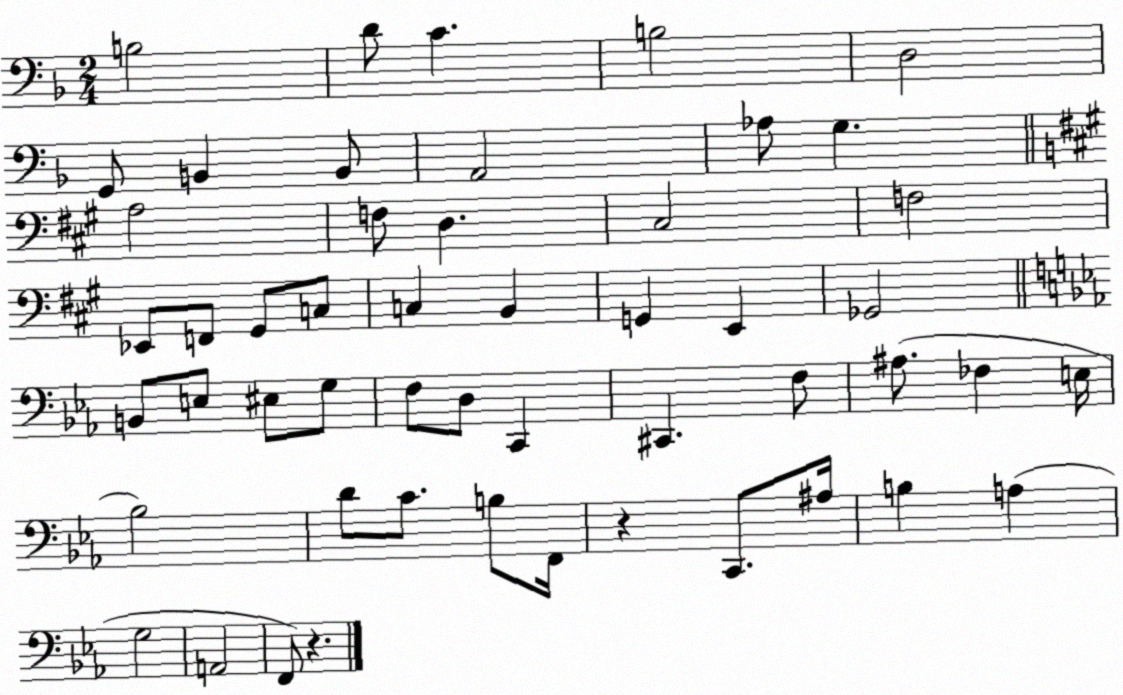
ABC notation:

X:1
T:
M:2/4
L:1/8
K:F clef=bass
=B,4 | D C3 | =B,4 | D,4 |
G,, =B,,2 =B,, | A,,4 | _A, G,3 ||
K:A clef=bass
A,4 | =F, D,3 | C,4 | =F,4 |
_E,, =F,, G,, =C, | =C,2 B,,2 | =G,,2 E,,2 | _G,,4 ||
K:Eb clef=bass
=B,, =E, ^E, G, | F, D, C,,2 | ^C,,3 F, | (^A,3/2 _F,2 =E,/2 |
B,4) | D C3/2 =B, F,,/2 | z2 C,,3/2 ^A,/2 | =B,2 (=A,2 |
G,4 | =A,,4 | F,,) z3 |]